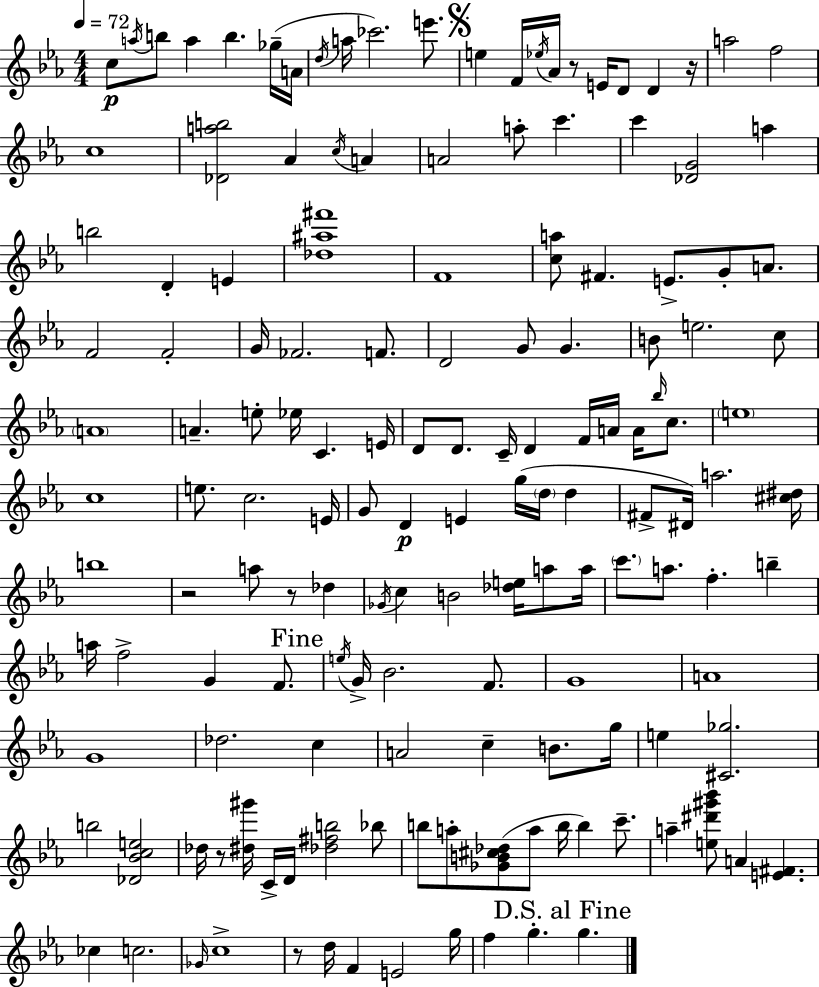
X:1
T:
M:4/4
L:1/8
Q:1/4=72
K:Eb
!p!c {/=a/2} =b =a2 =b3 (!tenuto!_g/2 =A/2 | {/d/2} =a/2 _c'6) =e'3/2 !segno!| =e2 F/2 {/_e/2} A/2 z =E/2 D D2 z/2 | =a4 f4 |
c8 | [_D=a=b]4 _A2 {/c/2} =A2 | =A4 .=a c'3 | c'2 [_DG]4 =a2 |
=b4 .D2 =E2 | [_d^a^f']8 | F8 | [c=a] ^F3 !accent!=E3/2 .G =A3/2 |
F4 .F4 | G/2 _F6 =F3/2 | D4 G G3 | =B =e6 c |
=A8 | !tenuto!=A3 .=e _e/2 C3 =E/2 | D D3/2 !tenuto!C/2 D2 F/2 =A/2 =A/2 {b/2} c3/2 | =e8 |
c8 | =e3/2 c6 =E/2 | G !p!D2 =E2 (g/2 d/2 d2 | !accent!^F ^D/2) =a6 [^c^d]/2 |
=b8 | z4 =a z _d2 | {/_G/2} c2 =B4 [_d=e]/2 =a =a/2 | c'3/2 =a3/2 .f3 !tenuto!=b2 |
=a/2 !accent!f4 G2 F3/2 "^Fine"| {/=e/2} !accent!G/2 B6 F3/2 | G8 | =A8 |
G8 | _d6 c2 | =A4 !tenuto!c2 =B3/2 g/2 | =e2 [^C_g]6 |
=b4 [_D_Bc=e]4 | _d/2 z [^d^g']/2 !accent!C/2 =D/2 [_d^f=b]4 _b | =b .=a ([_G=B^c_d] =a =b/2 =b2) !tenuto!=c'3/2 | !tenuto!=a2 [=e^d'^g'b'] =A2 [=E^F]3 |
_c2 =c6 | {_G/2} !accent!c8 | z d/2 F2 =E4 g/2 | f2 .g3 g3 "^D.S. al Fine"|]